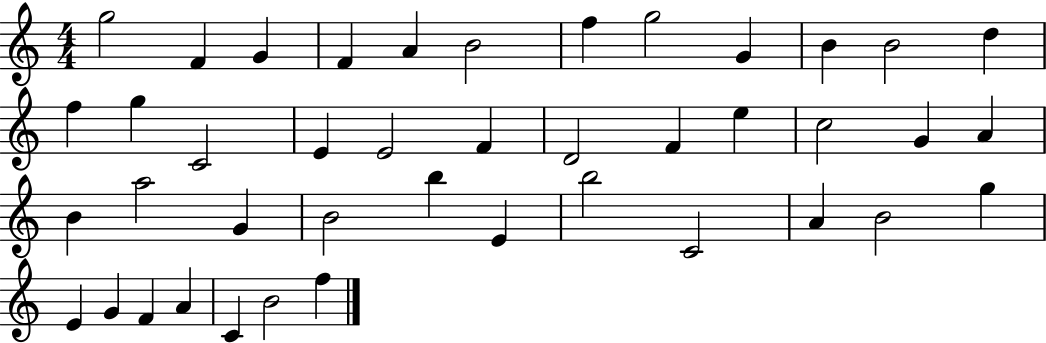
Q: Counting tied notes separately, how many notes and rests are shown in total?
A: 42